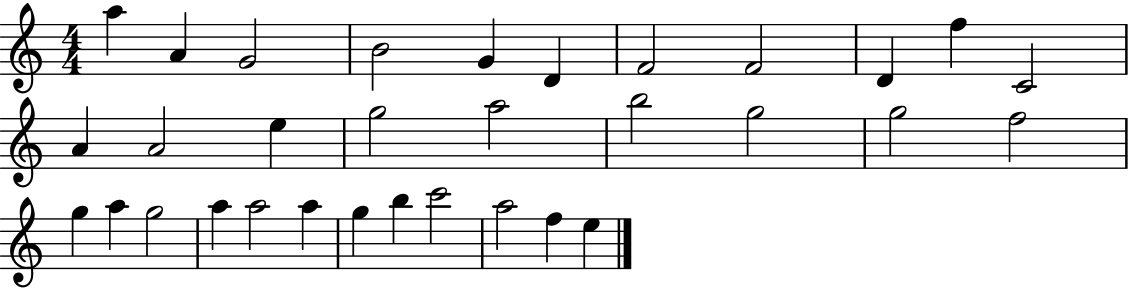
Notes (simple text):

A5/q A4/q G4/h B4/h G4/q D4/q F4/h F4/h D4/q F5/q C4/h A4/q A4/h E5/q G5/h A5/h B5/h G5/h G5/h F5/h G5/q A5/q G5/h A5/q A5/h A5/q G5/q B5/q C6/h A5/h F5/q E5/q